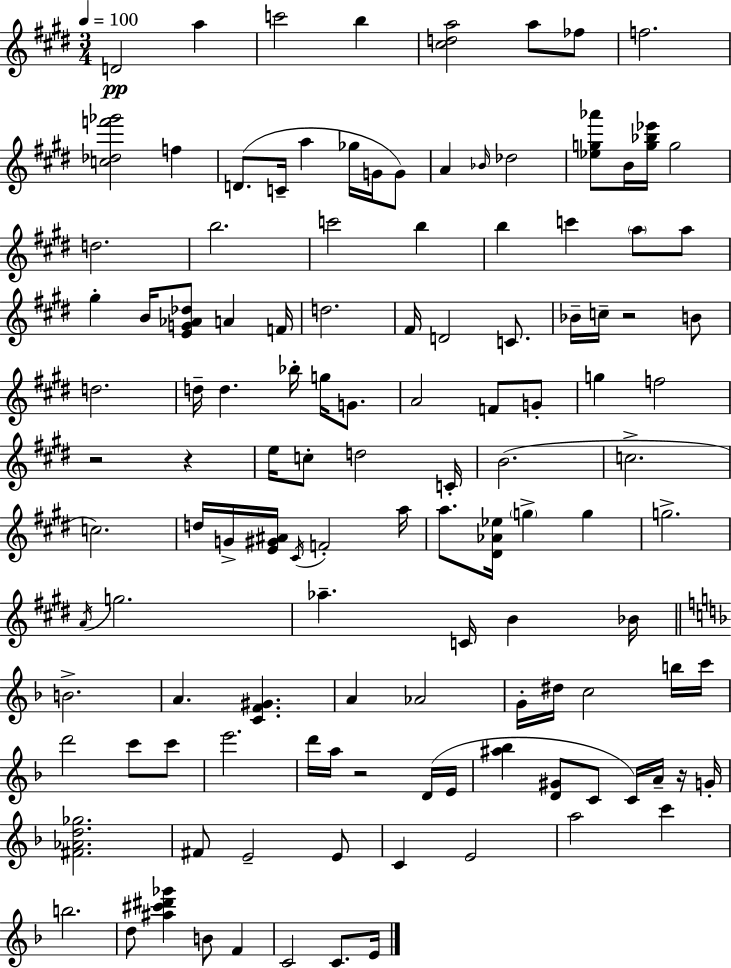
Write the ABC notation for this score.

X:1
T:
M:3/4
L:1/8
Q:1/4=100
K:E
!pp!=D4 a2 | =c'4 b2 | [c=da]4 a _f | =f6 |
[=c_d=f'_g']4 =f2 | (=D3/2 !tenuto!=C/2 a2 _g/2 =G/2 =G) | A2 {_B/2} _d4 | [_e=g_a'] B/2 [=g_b_e']/2 =g4 |
=d6 | b6 | =c'4 b2 | b2 =c'2 a a |
.g2 B/2 [E=G_A_d] =A2 =F/2 | =d6 | F/2 =D4 =C3/2 | !tenuto!_B/2 !tenuto!=c/2 z4 =B |
=d6 | !tenuto!=d/2 =d3 ._b/2 =g/2 =G3/2 | A4 =F .=G | =g2 =f4 |
z4 z2 | e/2 .=c =d4 .=C/2 | (B6 | !accent!=c6 |
=c6) | =d/2 !accent!=G/2 [E^G^A]/2 {/C/2} .=F4 =a/2 | a3/2 [D_A_e]/2 !accent!=g2 =g2 | !accent!=g6 |
{/A/2} =g6 | !tenuto!_a3 =C/2 B2 _B/2 ||
K:F
!accent!=B6 | A3 [CF^G]3 | A2 _A4 | .G/2 ^d/2 c4 =b/2 c'/2 |
d'4 c' c' | e'6 | d'/2 a/2 z4 (D/2 E/2 | [^ab]2 [D^G] C C/2) !tenuto!=A/2 z/2 .=G/2 |
[^F_Ad_g]6 | ^F !tenuto!E4 E | C2 E4 | a4 c'2 |
=b6 | d [^a^c'^d'_g']2 =B F2 | C4 C3/2 E/2 |]